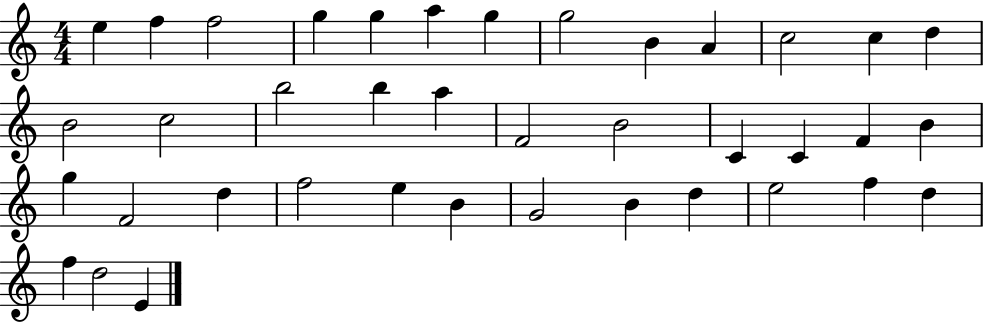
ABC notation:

X:1
T:
M:4/4
L:1/8
K:C
e2 f2 f4 | g2 g2 a2 g2 | g4 B2 A2 | c4 c2 d2 |
B4 c4 | b4 b2 a2 | F4 B4 | C2 C2 F2 B2 |
g2 F4 d2 | f4 e2 B2 | G4 B2 d2 | e4 f2 d2 |
f2 d4 E2 |]